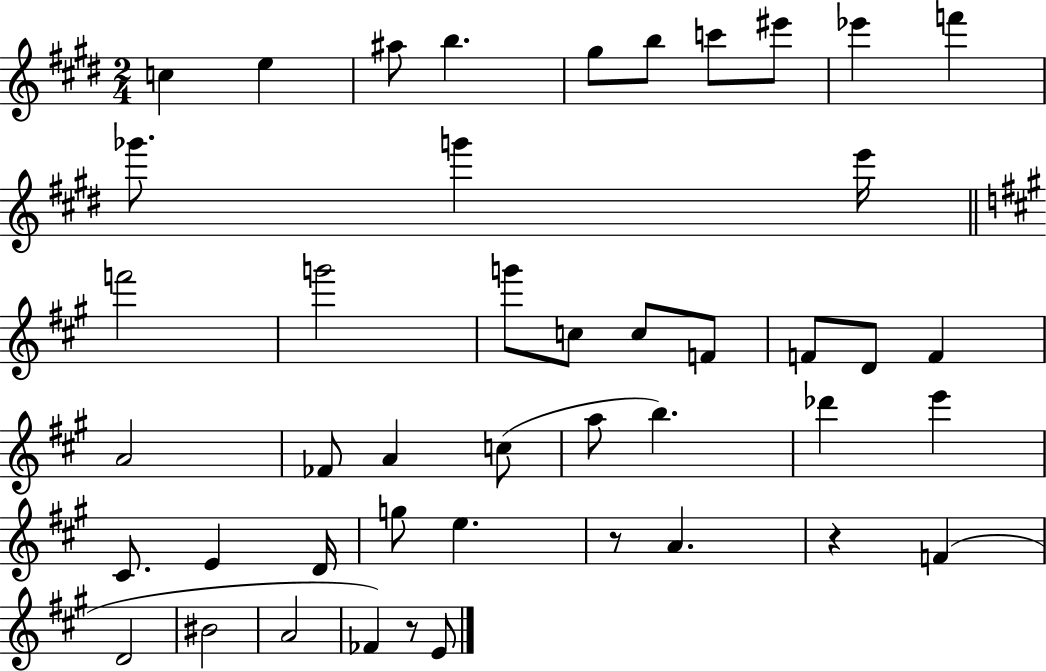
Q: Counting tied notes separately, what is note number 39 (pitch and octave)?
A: B#4